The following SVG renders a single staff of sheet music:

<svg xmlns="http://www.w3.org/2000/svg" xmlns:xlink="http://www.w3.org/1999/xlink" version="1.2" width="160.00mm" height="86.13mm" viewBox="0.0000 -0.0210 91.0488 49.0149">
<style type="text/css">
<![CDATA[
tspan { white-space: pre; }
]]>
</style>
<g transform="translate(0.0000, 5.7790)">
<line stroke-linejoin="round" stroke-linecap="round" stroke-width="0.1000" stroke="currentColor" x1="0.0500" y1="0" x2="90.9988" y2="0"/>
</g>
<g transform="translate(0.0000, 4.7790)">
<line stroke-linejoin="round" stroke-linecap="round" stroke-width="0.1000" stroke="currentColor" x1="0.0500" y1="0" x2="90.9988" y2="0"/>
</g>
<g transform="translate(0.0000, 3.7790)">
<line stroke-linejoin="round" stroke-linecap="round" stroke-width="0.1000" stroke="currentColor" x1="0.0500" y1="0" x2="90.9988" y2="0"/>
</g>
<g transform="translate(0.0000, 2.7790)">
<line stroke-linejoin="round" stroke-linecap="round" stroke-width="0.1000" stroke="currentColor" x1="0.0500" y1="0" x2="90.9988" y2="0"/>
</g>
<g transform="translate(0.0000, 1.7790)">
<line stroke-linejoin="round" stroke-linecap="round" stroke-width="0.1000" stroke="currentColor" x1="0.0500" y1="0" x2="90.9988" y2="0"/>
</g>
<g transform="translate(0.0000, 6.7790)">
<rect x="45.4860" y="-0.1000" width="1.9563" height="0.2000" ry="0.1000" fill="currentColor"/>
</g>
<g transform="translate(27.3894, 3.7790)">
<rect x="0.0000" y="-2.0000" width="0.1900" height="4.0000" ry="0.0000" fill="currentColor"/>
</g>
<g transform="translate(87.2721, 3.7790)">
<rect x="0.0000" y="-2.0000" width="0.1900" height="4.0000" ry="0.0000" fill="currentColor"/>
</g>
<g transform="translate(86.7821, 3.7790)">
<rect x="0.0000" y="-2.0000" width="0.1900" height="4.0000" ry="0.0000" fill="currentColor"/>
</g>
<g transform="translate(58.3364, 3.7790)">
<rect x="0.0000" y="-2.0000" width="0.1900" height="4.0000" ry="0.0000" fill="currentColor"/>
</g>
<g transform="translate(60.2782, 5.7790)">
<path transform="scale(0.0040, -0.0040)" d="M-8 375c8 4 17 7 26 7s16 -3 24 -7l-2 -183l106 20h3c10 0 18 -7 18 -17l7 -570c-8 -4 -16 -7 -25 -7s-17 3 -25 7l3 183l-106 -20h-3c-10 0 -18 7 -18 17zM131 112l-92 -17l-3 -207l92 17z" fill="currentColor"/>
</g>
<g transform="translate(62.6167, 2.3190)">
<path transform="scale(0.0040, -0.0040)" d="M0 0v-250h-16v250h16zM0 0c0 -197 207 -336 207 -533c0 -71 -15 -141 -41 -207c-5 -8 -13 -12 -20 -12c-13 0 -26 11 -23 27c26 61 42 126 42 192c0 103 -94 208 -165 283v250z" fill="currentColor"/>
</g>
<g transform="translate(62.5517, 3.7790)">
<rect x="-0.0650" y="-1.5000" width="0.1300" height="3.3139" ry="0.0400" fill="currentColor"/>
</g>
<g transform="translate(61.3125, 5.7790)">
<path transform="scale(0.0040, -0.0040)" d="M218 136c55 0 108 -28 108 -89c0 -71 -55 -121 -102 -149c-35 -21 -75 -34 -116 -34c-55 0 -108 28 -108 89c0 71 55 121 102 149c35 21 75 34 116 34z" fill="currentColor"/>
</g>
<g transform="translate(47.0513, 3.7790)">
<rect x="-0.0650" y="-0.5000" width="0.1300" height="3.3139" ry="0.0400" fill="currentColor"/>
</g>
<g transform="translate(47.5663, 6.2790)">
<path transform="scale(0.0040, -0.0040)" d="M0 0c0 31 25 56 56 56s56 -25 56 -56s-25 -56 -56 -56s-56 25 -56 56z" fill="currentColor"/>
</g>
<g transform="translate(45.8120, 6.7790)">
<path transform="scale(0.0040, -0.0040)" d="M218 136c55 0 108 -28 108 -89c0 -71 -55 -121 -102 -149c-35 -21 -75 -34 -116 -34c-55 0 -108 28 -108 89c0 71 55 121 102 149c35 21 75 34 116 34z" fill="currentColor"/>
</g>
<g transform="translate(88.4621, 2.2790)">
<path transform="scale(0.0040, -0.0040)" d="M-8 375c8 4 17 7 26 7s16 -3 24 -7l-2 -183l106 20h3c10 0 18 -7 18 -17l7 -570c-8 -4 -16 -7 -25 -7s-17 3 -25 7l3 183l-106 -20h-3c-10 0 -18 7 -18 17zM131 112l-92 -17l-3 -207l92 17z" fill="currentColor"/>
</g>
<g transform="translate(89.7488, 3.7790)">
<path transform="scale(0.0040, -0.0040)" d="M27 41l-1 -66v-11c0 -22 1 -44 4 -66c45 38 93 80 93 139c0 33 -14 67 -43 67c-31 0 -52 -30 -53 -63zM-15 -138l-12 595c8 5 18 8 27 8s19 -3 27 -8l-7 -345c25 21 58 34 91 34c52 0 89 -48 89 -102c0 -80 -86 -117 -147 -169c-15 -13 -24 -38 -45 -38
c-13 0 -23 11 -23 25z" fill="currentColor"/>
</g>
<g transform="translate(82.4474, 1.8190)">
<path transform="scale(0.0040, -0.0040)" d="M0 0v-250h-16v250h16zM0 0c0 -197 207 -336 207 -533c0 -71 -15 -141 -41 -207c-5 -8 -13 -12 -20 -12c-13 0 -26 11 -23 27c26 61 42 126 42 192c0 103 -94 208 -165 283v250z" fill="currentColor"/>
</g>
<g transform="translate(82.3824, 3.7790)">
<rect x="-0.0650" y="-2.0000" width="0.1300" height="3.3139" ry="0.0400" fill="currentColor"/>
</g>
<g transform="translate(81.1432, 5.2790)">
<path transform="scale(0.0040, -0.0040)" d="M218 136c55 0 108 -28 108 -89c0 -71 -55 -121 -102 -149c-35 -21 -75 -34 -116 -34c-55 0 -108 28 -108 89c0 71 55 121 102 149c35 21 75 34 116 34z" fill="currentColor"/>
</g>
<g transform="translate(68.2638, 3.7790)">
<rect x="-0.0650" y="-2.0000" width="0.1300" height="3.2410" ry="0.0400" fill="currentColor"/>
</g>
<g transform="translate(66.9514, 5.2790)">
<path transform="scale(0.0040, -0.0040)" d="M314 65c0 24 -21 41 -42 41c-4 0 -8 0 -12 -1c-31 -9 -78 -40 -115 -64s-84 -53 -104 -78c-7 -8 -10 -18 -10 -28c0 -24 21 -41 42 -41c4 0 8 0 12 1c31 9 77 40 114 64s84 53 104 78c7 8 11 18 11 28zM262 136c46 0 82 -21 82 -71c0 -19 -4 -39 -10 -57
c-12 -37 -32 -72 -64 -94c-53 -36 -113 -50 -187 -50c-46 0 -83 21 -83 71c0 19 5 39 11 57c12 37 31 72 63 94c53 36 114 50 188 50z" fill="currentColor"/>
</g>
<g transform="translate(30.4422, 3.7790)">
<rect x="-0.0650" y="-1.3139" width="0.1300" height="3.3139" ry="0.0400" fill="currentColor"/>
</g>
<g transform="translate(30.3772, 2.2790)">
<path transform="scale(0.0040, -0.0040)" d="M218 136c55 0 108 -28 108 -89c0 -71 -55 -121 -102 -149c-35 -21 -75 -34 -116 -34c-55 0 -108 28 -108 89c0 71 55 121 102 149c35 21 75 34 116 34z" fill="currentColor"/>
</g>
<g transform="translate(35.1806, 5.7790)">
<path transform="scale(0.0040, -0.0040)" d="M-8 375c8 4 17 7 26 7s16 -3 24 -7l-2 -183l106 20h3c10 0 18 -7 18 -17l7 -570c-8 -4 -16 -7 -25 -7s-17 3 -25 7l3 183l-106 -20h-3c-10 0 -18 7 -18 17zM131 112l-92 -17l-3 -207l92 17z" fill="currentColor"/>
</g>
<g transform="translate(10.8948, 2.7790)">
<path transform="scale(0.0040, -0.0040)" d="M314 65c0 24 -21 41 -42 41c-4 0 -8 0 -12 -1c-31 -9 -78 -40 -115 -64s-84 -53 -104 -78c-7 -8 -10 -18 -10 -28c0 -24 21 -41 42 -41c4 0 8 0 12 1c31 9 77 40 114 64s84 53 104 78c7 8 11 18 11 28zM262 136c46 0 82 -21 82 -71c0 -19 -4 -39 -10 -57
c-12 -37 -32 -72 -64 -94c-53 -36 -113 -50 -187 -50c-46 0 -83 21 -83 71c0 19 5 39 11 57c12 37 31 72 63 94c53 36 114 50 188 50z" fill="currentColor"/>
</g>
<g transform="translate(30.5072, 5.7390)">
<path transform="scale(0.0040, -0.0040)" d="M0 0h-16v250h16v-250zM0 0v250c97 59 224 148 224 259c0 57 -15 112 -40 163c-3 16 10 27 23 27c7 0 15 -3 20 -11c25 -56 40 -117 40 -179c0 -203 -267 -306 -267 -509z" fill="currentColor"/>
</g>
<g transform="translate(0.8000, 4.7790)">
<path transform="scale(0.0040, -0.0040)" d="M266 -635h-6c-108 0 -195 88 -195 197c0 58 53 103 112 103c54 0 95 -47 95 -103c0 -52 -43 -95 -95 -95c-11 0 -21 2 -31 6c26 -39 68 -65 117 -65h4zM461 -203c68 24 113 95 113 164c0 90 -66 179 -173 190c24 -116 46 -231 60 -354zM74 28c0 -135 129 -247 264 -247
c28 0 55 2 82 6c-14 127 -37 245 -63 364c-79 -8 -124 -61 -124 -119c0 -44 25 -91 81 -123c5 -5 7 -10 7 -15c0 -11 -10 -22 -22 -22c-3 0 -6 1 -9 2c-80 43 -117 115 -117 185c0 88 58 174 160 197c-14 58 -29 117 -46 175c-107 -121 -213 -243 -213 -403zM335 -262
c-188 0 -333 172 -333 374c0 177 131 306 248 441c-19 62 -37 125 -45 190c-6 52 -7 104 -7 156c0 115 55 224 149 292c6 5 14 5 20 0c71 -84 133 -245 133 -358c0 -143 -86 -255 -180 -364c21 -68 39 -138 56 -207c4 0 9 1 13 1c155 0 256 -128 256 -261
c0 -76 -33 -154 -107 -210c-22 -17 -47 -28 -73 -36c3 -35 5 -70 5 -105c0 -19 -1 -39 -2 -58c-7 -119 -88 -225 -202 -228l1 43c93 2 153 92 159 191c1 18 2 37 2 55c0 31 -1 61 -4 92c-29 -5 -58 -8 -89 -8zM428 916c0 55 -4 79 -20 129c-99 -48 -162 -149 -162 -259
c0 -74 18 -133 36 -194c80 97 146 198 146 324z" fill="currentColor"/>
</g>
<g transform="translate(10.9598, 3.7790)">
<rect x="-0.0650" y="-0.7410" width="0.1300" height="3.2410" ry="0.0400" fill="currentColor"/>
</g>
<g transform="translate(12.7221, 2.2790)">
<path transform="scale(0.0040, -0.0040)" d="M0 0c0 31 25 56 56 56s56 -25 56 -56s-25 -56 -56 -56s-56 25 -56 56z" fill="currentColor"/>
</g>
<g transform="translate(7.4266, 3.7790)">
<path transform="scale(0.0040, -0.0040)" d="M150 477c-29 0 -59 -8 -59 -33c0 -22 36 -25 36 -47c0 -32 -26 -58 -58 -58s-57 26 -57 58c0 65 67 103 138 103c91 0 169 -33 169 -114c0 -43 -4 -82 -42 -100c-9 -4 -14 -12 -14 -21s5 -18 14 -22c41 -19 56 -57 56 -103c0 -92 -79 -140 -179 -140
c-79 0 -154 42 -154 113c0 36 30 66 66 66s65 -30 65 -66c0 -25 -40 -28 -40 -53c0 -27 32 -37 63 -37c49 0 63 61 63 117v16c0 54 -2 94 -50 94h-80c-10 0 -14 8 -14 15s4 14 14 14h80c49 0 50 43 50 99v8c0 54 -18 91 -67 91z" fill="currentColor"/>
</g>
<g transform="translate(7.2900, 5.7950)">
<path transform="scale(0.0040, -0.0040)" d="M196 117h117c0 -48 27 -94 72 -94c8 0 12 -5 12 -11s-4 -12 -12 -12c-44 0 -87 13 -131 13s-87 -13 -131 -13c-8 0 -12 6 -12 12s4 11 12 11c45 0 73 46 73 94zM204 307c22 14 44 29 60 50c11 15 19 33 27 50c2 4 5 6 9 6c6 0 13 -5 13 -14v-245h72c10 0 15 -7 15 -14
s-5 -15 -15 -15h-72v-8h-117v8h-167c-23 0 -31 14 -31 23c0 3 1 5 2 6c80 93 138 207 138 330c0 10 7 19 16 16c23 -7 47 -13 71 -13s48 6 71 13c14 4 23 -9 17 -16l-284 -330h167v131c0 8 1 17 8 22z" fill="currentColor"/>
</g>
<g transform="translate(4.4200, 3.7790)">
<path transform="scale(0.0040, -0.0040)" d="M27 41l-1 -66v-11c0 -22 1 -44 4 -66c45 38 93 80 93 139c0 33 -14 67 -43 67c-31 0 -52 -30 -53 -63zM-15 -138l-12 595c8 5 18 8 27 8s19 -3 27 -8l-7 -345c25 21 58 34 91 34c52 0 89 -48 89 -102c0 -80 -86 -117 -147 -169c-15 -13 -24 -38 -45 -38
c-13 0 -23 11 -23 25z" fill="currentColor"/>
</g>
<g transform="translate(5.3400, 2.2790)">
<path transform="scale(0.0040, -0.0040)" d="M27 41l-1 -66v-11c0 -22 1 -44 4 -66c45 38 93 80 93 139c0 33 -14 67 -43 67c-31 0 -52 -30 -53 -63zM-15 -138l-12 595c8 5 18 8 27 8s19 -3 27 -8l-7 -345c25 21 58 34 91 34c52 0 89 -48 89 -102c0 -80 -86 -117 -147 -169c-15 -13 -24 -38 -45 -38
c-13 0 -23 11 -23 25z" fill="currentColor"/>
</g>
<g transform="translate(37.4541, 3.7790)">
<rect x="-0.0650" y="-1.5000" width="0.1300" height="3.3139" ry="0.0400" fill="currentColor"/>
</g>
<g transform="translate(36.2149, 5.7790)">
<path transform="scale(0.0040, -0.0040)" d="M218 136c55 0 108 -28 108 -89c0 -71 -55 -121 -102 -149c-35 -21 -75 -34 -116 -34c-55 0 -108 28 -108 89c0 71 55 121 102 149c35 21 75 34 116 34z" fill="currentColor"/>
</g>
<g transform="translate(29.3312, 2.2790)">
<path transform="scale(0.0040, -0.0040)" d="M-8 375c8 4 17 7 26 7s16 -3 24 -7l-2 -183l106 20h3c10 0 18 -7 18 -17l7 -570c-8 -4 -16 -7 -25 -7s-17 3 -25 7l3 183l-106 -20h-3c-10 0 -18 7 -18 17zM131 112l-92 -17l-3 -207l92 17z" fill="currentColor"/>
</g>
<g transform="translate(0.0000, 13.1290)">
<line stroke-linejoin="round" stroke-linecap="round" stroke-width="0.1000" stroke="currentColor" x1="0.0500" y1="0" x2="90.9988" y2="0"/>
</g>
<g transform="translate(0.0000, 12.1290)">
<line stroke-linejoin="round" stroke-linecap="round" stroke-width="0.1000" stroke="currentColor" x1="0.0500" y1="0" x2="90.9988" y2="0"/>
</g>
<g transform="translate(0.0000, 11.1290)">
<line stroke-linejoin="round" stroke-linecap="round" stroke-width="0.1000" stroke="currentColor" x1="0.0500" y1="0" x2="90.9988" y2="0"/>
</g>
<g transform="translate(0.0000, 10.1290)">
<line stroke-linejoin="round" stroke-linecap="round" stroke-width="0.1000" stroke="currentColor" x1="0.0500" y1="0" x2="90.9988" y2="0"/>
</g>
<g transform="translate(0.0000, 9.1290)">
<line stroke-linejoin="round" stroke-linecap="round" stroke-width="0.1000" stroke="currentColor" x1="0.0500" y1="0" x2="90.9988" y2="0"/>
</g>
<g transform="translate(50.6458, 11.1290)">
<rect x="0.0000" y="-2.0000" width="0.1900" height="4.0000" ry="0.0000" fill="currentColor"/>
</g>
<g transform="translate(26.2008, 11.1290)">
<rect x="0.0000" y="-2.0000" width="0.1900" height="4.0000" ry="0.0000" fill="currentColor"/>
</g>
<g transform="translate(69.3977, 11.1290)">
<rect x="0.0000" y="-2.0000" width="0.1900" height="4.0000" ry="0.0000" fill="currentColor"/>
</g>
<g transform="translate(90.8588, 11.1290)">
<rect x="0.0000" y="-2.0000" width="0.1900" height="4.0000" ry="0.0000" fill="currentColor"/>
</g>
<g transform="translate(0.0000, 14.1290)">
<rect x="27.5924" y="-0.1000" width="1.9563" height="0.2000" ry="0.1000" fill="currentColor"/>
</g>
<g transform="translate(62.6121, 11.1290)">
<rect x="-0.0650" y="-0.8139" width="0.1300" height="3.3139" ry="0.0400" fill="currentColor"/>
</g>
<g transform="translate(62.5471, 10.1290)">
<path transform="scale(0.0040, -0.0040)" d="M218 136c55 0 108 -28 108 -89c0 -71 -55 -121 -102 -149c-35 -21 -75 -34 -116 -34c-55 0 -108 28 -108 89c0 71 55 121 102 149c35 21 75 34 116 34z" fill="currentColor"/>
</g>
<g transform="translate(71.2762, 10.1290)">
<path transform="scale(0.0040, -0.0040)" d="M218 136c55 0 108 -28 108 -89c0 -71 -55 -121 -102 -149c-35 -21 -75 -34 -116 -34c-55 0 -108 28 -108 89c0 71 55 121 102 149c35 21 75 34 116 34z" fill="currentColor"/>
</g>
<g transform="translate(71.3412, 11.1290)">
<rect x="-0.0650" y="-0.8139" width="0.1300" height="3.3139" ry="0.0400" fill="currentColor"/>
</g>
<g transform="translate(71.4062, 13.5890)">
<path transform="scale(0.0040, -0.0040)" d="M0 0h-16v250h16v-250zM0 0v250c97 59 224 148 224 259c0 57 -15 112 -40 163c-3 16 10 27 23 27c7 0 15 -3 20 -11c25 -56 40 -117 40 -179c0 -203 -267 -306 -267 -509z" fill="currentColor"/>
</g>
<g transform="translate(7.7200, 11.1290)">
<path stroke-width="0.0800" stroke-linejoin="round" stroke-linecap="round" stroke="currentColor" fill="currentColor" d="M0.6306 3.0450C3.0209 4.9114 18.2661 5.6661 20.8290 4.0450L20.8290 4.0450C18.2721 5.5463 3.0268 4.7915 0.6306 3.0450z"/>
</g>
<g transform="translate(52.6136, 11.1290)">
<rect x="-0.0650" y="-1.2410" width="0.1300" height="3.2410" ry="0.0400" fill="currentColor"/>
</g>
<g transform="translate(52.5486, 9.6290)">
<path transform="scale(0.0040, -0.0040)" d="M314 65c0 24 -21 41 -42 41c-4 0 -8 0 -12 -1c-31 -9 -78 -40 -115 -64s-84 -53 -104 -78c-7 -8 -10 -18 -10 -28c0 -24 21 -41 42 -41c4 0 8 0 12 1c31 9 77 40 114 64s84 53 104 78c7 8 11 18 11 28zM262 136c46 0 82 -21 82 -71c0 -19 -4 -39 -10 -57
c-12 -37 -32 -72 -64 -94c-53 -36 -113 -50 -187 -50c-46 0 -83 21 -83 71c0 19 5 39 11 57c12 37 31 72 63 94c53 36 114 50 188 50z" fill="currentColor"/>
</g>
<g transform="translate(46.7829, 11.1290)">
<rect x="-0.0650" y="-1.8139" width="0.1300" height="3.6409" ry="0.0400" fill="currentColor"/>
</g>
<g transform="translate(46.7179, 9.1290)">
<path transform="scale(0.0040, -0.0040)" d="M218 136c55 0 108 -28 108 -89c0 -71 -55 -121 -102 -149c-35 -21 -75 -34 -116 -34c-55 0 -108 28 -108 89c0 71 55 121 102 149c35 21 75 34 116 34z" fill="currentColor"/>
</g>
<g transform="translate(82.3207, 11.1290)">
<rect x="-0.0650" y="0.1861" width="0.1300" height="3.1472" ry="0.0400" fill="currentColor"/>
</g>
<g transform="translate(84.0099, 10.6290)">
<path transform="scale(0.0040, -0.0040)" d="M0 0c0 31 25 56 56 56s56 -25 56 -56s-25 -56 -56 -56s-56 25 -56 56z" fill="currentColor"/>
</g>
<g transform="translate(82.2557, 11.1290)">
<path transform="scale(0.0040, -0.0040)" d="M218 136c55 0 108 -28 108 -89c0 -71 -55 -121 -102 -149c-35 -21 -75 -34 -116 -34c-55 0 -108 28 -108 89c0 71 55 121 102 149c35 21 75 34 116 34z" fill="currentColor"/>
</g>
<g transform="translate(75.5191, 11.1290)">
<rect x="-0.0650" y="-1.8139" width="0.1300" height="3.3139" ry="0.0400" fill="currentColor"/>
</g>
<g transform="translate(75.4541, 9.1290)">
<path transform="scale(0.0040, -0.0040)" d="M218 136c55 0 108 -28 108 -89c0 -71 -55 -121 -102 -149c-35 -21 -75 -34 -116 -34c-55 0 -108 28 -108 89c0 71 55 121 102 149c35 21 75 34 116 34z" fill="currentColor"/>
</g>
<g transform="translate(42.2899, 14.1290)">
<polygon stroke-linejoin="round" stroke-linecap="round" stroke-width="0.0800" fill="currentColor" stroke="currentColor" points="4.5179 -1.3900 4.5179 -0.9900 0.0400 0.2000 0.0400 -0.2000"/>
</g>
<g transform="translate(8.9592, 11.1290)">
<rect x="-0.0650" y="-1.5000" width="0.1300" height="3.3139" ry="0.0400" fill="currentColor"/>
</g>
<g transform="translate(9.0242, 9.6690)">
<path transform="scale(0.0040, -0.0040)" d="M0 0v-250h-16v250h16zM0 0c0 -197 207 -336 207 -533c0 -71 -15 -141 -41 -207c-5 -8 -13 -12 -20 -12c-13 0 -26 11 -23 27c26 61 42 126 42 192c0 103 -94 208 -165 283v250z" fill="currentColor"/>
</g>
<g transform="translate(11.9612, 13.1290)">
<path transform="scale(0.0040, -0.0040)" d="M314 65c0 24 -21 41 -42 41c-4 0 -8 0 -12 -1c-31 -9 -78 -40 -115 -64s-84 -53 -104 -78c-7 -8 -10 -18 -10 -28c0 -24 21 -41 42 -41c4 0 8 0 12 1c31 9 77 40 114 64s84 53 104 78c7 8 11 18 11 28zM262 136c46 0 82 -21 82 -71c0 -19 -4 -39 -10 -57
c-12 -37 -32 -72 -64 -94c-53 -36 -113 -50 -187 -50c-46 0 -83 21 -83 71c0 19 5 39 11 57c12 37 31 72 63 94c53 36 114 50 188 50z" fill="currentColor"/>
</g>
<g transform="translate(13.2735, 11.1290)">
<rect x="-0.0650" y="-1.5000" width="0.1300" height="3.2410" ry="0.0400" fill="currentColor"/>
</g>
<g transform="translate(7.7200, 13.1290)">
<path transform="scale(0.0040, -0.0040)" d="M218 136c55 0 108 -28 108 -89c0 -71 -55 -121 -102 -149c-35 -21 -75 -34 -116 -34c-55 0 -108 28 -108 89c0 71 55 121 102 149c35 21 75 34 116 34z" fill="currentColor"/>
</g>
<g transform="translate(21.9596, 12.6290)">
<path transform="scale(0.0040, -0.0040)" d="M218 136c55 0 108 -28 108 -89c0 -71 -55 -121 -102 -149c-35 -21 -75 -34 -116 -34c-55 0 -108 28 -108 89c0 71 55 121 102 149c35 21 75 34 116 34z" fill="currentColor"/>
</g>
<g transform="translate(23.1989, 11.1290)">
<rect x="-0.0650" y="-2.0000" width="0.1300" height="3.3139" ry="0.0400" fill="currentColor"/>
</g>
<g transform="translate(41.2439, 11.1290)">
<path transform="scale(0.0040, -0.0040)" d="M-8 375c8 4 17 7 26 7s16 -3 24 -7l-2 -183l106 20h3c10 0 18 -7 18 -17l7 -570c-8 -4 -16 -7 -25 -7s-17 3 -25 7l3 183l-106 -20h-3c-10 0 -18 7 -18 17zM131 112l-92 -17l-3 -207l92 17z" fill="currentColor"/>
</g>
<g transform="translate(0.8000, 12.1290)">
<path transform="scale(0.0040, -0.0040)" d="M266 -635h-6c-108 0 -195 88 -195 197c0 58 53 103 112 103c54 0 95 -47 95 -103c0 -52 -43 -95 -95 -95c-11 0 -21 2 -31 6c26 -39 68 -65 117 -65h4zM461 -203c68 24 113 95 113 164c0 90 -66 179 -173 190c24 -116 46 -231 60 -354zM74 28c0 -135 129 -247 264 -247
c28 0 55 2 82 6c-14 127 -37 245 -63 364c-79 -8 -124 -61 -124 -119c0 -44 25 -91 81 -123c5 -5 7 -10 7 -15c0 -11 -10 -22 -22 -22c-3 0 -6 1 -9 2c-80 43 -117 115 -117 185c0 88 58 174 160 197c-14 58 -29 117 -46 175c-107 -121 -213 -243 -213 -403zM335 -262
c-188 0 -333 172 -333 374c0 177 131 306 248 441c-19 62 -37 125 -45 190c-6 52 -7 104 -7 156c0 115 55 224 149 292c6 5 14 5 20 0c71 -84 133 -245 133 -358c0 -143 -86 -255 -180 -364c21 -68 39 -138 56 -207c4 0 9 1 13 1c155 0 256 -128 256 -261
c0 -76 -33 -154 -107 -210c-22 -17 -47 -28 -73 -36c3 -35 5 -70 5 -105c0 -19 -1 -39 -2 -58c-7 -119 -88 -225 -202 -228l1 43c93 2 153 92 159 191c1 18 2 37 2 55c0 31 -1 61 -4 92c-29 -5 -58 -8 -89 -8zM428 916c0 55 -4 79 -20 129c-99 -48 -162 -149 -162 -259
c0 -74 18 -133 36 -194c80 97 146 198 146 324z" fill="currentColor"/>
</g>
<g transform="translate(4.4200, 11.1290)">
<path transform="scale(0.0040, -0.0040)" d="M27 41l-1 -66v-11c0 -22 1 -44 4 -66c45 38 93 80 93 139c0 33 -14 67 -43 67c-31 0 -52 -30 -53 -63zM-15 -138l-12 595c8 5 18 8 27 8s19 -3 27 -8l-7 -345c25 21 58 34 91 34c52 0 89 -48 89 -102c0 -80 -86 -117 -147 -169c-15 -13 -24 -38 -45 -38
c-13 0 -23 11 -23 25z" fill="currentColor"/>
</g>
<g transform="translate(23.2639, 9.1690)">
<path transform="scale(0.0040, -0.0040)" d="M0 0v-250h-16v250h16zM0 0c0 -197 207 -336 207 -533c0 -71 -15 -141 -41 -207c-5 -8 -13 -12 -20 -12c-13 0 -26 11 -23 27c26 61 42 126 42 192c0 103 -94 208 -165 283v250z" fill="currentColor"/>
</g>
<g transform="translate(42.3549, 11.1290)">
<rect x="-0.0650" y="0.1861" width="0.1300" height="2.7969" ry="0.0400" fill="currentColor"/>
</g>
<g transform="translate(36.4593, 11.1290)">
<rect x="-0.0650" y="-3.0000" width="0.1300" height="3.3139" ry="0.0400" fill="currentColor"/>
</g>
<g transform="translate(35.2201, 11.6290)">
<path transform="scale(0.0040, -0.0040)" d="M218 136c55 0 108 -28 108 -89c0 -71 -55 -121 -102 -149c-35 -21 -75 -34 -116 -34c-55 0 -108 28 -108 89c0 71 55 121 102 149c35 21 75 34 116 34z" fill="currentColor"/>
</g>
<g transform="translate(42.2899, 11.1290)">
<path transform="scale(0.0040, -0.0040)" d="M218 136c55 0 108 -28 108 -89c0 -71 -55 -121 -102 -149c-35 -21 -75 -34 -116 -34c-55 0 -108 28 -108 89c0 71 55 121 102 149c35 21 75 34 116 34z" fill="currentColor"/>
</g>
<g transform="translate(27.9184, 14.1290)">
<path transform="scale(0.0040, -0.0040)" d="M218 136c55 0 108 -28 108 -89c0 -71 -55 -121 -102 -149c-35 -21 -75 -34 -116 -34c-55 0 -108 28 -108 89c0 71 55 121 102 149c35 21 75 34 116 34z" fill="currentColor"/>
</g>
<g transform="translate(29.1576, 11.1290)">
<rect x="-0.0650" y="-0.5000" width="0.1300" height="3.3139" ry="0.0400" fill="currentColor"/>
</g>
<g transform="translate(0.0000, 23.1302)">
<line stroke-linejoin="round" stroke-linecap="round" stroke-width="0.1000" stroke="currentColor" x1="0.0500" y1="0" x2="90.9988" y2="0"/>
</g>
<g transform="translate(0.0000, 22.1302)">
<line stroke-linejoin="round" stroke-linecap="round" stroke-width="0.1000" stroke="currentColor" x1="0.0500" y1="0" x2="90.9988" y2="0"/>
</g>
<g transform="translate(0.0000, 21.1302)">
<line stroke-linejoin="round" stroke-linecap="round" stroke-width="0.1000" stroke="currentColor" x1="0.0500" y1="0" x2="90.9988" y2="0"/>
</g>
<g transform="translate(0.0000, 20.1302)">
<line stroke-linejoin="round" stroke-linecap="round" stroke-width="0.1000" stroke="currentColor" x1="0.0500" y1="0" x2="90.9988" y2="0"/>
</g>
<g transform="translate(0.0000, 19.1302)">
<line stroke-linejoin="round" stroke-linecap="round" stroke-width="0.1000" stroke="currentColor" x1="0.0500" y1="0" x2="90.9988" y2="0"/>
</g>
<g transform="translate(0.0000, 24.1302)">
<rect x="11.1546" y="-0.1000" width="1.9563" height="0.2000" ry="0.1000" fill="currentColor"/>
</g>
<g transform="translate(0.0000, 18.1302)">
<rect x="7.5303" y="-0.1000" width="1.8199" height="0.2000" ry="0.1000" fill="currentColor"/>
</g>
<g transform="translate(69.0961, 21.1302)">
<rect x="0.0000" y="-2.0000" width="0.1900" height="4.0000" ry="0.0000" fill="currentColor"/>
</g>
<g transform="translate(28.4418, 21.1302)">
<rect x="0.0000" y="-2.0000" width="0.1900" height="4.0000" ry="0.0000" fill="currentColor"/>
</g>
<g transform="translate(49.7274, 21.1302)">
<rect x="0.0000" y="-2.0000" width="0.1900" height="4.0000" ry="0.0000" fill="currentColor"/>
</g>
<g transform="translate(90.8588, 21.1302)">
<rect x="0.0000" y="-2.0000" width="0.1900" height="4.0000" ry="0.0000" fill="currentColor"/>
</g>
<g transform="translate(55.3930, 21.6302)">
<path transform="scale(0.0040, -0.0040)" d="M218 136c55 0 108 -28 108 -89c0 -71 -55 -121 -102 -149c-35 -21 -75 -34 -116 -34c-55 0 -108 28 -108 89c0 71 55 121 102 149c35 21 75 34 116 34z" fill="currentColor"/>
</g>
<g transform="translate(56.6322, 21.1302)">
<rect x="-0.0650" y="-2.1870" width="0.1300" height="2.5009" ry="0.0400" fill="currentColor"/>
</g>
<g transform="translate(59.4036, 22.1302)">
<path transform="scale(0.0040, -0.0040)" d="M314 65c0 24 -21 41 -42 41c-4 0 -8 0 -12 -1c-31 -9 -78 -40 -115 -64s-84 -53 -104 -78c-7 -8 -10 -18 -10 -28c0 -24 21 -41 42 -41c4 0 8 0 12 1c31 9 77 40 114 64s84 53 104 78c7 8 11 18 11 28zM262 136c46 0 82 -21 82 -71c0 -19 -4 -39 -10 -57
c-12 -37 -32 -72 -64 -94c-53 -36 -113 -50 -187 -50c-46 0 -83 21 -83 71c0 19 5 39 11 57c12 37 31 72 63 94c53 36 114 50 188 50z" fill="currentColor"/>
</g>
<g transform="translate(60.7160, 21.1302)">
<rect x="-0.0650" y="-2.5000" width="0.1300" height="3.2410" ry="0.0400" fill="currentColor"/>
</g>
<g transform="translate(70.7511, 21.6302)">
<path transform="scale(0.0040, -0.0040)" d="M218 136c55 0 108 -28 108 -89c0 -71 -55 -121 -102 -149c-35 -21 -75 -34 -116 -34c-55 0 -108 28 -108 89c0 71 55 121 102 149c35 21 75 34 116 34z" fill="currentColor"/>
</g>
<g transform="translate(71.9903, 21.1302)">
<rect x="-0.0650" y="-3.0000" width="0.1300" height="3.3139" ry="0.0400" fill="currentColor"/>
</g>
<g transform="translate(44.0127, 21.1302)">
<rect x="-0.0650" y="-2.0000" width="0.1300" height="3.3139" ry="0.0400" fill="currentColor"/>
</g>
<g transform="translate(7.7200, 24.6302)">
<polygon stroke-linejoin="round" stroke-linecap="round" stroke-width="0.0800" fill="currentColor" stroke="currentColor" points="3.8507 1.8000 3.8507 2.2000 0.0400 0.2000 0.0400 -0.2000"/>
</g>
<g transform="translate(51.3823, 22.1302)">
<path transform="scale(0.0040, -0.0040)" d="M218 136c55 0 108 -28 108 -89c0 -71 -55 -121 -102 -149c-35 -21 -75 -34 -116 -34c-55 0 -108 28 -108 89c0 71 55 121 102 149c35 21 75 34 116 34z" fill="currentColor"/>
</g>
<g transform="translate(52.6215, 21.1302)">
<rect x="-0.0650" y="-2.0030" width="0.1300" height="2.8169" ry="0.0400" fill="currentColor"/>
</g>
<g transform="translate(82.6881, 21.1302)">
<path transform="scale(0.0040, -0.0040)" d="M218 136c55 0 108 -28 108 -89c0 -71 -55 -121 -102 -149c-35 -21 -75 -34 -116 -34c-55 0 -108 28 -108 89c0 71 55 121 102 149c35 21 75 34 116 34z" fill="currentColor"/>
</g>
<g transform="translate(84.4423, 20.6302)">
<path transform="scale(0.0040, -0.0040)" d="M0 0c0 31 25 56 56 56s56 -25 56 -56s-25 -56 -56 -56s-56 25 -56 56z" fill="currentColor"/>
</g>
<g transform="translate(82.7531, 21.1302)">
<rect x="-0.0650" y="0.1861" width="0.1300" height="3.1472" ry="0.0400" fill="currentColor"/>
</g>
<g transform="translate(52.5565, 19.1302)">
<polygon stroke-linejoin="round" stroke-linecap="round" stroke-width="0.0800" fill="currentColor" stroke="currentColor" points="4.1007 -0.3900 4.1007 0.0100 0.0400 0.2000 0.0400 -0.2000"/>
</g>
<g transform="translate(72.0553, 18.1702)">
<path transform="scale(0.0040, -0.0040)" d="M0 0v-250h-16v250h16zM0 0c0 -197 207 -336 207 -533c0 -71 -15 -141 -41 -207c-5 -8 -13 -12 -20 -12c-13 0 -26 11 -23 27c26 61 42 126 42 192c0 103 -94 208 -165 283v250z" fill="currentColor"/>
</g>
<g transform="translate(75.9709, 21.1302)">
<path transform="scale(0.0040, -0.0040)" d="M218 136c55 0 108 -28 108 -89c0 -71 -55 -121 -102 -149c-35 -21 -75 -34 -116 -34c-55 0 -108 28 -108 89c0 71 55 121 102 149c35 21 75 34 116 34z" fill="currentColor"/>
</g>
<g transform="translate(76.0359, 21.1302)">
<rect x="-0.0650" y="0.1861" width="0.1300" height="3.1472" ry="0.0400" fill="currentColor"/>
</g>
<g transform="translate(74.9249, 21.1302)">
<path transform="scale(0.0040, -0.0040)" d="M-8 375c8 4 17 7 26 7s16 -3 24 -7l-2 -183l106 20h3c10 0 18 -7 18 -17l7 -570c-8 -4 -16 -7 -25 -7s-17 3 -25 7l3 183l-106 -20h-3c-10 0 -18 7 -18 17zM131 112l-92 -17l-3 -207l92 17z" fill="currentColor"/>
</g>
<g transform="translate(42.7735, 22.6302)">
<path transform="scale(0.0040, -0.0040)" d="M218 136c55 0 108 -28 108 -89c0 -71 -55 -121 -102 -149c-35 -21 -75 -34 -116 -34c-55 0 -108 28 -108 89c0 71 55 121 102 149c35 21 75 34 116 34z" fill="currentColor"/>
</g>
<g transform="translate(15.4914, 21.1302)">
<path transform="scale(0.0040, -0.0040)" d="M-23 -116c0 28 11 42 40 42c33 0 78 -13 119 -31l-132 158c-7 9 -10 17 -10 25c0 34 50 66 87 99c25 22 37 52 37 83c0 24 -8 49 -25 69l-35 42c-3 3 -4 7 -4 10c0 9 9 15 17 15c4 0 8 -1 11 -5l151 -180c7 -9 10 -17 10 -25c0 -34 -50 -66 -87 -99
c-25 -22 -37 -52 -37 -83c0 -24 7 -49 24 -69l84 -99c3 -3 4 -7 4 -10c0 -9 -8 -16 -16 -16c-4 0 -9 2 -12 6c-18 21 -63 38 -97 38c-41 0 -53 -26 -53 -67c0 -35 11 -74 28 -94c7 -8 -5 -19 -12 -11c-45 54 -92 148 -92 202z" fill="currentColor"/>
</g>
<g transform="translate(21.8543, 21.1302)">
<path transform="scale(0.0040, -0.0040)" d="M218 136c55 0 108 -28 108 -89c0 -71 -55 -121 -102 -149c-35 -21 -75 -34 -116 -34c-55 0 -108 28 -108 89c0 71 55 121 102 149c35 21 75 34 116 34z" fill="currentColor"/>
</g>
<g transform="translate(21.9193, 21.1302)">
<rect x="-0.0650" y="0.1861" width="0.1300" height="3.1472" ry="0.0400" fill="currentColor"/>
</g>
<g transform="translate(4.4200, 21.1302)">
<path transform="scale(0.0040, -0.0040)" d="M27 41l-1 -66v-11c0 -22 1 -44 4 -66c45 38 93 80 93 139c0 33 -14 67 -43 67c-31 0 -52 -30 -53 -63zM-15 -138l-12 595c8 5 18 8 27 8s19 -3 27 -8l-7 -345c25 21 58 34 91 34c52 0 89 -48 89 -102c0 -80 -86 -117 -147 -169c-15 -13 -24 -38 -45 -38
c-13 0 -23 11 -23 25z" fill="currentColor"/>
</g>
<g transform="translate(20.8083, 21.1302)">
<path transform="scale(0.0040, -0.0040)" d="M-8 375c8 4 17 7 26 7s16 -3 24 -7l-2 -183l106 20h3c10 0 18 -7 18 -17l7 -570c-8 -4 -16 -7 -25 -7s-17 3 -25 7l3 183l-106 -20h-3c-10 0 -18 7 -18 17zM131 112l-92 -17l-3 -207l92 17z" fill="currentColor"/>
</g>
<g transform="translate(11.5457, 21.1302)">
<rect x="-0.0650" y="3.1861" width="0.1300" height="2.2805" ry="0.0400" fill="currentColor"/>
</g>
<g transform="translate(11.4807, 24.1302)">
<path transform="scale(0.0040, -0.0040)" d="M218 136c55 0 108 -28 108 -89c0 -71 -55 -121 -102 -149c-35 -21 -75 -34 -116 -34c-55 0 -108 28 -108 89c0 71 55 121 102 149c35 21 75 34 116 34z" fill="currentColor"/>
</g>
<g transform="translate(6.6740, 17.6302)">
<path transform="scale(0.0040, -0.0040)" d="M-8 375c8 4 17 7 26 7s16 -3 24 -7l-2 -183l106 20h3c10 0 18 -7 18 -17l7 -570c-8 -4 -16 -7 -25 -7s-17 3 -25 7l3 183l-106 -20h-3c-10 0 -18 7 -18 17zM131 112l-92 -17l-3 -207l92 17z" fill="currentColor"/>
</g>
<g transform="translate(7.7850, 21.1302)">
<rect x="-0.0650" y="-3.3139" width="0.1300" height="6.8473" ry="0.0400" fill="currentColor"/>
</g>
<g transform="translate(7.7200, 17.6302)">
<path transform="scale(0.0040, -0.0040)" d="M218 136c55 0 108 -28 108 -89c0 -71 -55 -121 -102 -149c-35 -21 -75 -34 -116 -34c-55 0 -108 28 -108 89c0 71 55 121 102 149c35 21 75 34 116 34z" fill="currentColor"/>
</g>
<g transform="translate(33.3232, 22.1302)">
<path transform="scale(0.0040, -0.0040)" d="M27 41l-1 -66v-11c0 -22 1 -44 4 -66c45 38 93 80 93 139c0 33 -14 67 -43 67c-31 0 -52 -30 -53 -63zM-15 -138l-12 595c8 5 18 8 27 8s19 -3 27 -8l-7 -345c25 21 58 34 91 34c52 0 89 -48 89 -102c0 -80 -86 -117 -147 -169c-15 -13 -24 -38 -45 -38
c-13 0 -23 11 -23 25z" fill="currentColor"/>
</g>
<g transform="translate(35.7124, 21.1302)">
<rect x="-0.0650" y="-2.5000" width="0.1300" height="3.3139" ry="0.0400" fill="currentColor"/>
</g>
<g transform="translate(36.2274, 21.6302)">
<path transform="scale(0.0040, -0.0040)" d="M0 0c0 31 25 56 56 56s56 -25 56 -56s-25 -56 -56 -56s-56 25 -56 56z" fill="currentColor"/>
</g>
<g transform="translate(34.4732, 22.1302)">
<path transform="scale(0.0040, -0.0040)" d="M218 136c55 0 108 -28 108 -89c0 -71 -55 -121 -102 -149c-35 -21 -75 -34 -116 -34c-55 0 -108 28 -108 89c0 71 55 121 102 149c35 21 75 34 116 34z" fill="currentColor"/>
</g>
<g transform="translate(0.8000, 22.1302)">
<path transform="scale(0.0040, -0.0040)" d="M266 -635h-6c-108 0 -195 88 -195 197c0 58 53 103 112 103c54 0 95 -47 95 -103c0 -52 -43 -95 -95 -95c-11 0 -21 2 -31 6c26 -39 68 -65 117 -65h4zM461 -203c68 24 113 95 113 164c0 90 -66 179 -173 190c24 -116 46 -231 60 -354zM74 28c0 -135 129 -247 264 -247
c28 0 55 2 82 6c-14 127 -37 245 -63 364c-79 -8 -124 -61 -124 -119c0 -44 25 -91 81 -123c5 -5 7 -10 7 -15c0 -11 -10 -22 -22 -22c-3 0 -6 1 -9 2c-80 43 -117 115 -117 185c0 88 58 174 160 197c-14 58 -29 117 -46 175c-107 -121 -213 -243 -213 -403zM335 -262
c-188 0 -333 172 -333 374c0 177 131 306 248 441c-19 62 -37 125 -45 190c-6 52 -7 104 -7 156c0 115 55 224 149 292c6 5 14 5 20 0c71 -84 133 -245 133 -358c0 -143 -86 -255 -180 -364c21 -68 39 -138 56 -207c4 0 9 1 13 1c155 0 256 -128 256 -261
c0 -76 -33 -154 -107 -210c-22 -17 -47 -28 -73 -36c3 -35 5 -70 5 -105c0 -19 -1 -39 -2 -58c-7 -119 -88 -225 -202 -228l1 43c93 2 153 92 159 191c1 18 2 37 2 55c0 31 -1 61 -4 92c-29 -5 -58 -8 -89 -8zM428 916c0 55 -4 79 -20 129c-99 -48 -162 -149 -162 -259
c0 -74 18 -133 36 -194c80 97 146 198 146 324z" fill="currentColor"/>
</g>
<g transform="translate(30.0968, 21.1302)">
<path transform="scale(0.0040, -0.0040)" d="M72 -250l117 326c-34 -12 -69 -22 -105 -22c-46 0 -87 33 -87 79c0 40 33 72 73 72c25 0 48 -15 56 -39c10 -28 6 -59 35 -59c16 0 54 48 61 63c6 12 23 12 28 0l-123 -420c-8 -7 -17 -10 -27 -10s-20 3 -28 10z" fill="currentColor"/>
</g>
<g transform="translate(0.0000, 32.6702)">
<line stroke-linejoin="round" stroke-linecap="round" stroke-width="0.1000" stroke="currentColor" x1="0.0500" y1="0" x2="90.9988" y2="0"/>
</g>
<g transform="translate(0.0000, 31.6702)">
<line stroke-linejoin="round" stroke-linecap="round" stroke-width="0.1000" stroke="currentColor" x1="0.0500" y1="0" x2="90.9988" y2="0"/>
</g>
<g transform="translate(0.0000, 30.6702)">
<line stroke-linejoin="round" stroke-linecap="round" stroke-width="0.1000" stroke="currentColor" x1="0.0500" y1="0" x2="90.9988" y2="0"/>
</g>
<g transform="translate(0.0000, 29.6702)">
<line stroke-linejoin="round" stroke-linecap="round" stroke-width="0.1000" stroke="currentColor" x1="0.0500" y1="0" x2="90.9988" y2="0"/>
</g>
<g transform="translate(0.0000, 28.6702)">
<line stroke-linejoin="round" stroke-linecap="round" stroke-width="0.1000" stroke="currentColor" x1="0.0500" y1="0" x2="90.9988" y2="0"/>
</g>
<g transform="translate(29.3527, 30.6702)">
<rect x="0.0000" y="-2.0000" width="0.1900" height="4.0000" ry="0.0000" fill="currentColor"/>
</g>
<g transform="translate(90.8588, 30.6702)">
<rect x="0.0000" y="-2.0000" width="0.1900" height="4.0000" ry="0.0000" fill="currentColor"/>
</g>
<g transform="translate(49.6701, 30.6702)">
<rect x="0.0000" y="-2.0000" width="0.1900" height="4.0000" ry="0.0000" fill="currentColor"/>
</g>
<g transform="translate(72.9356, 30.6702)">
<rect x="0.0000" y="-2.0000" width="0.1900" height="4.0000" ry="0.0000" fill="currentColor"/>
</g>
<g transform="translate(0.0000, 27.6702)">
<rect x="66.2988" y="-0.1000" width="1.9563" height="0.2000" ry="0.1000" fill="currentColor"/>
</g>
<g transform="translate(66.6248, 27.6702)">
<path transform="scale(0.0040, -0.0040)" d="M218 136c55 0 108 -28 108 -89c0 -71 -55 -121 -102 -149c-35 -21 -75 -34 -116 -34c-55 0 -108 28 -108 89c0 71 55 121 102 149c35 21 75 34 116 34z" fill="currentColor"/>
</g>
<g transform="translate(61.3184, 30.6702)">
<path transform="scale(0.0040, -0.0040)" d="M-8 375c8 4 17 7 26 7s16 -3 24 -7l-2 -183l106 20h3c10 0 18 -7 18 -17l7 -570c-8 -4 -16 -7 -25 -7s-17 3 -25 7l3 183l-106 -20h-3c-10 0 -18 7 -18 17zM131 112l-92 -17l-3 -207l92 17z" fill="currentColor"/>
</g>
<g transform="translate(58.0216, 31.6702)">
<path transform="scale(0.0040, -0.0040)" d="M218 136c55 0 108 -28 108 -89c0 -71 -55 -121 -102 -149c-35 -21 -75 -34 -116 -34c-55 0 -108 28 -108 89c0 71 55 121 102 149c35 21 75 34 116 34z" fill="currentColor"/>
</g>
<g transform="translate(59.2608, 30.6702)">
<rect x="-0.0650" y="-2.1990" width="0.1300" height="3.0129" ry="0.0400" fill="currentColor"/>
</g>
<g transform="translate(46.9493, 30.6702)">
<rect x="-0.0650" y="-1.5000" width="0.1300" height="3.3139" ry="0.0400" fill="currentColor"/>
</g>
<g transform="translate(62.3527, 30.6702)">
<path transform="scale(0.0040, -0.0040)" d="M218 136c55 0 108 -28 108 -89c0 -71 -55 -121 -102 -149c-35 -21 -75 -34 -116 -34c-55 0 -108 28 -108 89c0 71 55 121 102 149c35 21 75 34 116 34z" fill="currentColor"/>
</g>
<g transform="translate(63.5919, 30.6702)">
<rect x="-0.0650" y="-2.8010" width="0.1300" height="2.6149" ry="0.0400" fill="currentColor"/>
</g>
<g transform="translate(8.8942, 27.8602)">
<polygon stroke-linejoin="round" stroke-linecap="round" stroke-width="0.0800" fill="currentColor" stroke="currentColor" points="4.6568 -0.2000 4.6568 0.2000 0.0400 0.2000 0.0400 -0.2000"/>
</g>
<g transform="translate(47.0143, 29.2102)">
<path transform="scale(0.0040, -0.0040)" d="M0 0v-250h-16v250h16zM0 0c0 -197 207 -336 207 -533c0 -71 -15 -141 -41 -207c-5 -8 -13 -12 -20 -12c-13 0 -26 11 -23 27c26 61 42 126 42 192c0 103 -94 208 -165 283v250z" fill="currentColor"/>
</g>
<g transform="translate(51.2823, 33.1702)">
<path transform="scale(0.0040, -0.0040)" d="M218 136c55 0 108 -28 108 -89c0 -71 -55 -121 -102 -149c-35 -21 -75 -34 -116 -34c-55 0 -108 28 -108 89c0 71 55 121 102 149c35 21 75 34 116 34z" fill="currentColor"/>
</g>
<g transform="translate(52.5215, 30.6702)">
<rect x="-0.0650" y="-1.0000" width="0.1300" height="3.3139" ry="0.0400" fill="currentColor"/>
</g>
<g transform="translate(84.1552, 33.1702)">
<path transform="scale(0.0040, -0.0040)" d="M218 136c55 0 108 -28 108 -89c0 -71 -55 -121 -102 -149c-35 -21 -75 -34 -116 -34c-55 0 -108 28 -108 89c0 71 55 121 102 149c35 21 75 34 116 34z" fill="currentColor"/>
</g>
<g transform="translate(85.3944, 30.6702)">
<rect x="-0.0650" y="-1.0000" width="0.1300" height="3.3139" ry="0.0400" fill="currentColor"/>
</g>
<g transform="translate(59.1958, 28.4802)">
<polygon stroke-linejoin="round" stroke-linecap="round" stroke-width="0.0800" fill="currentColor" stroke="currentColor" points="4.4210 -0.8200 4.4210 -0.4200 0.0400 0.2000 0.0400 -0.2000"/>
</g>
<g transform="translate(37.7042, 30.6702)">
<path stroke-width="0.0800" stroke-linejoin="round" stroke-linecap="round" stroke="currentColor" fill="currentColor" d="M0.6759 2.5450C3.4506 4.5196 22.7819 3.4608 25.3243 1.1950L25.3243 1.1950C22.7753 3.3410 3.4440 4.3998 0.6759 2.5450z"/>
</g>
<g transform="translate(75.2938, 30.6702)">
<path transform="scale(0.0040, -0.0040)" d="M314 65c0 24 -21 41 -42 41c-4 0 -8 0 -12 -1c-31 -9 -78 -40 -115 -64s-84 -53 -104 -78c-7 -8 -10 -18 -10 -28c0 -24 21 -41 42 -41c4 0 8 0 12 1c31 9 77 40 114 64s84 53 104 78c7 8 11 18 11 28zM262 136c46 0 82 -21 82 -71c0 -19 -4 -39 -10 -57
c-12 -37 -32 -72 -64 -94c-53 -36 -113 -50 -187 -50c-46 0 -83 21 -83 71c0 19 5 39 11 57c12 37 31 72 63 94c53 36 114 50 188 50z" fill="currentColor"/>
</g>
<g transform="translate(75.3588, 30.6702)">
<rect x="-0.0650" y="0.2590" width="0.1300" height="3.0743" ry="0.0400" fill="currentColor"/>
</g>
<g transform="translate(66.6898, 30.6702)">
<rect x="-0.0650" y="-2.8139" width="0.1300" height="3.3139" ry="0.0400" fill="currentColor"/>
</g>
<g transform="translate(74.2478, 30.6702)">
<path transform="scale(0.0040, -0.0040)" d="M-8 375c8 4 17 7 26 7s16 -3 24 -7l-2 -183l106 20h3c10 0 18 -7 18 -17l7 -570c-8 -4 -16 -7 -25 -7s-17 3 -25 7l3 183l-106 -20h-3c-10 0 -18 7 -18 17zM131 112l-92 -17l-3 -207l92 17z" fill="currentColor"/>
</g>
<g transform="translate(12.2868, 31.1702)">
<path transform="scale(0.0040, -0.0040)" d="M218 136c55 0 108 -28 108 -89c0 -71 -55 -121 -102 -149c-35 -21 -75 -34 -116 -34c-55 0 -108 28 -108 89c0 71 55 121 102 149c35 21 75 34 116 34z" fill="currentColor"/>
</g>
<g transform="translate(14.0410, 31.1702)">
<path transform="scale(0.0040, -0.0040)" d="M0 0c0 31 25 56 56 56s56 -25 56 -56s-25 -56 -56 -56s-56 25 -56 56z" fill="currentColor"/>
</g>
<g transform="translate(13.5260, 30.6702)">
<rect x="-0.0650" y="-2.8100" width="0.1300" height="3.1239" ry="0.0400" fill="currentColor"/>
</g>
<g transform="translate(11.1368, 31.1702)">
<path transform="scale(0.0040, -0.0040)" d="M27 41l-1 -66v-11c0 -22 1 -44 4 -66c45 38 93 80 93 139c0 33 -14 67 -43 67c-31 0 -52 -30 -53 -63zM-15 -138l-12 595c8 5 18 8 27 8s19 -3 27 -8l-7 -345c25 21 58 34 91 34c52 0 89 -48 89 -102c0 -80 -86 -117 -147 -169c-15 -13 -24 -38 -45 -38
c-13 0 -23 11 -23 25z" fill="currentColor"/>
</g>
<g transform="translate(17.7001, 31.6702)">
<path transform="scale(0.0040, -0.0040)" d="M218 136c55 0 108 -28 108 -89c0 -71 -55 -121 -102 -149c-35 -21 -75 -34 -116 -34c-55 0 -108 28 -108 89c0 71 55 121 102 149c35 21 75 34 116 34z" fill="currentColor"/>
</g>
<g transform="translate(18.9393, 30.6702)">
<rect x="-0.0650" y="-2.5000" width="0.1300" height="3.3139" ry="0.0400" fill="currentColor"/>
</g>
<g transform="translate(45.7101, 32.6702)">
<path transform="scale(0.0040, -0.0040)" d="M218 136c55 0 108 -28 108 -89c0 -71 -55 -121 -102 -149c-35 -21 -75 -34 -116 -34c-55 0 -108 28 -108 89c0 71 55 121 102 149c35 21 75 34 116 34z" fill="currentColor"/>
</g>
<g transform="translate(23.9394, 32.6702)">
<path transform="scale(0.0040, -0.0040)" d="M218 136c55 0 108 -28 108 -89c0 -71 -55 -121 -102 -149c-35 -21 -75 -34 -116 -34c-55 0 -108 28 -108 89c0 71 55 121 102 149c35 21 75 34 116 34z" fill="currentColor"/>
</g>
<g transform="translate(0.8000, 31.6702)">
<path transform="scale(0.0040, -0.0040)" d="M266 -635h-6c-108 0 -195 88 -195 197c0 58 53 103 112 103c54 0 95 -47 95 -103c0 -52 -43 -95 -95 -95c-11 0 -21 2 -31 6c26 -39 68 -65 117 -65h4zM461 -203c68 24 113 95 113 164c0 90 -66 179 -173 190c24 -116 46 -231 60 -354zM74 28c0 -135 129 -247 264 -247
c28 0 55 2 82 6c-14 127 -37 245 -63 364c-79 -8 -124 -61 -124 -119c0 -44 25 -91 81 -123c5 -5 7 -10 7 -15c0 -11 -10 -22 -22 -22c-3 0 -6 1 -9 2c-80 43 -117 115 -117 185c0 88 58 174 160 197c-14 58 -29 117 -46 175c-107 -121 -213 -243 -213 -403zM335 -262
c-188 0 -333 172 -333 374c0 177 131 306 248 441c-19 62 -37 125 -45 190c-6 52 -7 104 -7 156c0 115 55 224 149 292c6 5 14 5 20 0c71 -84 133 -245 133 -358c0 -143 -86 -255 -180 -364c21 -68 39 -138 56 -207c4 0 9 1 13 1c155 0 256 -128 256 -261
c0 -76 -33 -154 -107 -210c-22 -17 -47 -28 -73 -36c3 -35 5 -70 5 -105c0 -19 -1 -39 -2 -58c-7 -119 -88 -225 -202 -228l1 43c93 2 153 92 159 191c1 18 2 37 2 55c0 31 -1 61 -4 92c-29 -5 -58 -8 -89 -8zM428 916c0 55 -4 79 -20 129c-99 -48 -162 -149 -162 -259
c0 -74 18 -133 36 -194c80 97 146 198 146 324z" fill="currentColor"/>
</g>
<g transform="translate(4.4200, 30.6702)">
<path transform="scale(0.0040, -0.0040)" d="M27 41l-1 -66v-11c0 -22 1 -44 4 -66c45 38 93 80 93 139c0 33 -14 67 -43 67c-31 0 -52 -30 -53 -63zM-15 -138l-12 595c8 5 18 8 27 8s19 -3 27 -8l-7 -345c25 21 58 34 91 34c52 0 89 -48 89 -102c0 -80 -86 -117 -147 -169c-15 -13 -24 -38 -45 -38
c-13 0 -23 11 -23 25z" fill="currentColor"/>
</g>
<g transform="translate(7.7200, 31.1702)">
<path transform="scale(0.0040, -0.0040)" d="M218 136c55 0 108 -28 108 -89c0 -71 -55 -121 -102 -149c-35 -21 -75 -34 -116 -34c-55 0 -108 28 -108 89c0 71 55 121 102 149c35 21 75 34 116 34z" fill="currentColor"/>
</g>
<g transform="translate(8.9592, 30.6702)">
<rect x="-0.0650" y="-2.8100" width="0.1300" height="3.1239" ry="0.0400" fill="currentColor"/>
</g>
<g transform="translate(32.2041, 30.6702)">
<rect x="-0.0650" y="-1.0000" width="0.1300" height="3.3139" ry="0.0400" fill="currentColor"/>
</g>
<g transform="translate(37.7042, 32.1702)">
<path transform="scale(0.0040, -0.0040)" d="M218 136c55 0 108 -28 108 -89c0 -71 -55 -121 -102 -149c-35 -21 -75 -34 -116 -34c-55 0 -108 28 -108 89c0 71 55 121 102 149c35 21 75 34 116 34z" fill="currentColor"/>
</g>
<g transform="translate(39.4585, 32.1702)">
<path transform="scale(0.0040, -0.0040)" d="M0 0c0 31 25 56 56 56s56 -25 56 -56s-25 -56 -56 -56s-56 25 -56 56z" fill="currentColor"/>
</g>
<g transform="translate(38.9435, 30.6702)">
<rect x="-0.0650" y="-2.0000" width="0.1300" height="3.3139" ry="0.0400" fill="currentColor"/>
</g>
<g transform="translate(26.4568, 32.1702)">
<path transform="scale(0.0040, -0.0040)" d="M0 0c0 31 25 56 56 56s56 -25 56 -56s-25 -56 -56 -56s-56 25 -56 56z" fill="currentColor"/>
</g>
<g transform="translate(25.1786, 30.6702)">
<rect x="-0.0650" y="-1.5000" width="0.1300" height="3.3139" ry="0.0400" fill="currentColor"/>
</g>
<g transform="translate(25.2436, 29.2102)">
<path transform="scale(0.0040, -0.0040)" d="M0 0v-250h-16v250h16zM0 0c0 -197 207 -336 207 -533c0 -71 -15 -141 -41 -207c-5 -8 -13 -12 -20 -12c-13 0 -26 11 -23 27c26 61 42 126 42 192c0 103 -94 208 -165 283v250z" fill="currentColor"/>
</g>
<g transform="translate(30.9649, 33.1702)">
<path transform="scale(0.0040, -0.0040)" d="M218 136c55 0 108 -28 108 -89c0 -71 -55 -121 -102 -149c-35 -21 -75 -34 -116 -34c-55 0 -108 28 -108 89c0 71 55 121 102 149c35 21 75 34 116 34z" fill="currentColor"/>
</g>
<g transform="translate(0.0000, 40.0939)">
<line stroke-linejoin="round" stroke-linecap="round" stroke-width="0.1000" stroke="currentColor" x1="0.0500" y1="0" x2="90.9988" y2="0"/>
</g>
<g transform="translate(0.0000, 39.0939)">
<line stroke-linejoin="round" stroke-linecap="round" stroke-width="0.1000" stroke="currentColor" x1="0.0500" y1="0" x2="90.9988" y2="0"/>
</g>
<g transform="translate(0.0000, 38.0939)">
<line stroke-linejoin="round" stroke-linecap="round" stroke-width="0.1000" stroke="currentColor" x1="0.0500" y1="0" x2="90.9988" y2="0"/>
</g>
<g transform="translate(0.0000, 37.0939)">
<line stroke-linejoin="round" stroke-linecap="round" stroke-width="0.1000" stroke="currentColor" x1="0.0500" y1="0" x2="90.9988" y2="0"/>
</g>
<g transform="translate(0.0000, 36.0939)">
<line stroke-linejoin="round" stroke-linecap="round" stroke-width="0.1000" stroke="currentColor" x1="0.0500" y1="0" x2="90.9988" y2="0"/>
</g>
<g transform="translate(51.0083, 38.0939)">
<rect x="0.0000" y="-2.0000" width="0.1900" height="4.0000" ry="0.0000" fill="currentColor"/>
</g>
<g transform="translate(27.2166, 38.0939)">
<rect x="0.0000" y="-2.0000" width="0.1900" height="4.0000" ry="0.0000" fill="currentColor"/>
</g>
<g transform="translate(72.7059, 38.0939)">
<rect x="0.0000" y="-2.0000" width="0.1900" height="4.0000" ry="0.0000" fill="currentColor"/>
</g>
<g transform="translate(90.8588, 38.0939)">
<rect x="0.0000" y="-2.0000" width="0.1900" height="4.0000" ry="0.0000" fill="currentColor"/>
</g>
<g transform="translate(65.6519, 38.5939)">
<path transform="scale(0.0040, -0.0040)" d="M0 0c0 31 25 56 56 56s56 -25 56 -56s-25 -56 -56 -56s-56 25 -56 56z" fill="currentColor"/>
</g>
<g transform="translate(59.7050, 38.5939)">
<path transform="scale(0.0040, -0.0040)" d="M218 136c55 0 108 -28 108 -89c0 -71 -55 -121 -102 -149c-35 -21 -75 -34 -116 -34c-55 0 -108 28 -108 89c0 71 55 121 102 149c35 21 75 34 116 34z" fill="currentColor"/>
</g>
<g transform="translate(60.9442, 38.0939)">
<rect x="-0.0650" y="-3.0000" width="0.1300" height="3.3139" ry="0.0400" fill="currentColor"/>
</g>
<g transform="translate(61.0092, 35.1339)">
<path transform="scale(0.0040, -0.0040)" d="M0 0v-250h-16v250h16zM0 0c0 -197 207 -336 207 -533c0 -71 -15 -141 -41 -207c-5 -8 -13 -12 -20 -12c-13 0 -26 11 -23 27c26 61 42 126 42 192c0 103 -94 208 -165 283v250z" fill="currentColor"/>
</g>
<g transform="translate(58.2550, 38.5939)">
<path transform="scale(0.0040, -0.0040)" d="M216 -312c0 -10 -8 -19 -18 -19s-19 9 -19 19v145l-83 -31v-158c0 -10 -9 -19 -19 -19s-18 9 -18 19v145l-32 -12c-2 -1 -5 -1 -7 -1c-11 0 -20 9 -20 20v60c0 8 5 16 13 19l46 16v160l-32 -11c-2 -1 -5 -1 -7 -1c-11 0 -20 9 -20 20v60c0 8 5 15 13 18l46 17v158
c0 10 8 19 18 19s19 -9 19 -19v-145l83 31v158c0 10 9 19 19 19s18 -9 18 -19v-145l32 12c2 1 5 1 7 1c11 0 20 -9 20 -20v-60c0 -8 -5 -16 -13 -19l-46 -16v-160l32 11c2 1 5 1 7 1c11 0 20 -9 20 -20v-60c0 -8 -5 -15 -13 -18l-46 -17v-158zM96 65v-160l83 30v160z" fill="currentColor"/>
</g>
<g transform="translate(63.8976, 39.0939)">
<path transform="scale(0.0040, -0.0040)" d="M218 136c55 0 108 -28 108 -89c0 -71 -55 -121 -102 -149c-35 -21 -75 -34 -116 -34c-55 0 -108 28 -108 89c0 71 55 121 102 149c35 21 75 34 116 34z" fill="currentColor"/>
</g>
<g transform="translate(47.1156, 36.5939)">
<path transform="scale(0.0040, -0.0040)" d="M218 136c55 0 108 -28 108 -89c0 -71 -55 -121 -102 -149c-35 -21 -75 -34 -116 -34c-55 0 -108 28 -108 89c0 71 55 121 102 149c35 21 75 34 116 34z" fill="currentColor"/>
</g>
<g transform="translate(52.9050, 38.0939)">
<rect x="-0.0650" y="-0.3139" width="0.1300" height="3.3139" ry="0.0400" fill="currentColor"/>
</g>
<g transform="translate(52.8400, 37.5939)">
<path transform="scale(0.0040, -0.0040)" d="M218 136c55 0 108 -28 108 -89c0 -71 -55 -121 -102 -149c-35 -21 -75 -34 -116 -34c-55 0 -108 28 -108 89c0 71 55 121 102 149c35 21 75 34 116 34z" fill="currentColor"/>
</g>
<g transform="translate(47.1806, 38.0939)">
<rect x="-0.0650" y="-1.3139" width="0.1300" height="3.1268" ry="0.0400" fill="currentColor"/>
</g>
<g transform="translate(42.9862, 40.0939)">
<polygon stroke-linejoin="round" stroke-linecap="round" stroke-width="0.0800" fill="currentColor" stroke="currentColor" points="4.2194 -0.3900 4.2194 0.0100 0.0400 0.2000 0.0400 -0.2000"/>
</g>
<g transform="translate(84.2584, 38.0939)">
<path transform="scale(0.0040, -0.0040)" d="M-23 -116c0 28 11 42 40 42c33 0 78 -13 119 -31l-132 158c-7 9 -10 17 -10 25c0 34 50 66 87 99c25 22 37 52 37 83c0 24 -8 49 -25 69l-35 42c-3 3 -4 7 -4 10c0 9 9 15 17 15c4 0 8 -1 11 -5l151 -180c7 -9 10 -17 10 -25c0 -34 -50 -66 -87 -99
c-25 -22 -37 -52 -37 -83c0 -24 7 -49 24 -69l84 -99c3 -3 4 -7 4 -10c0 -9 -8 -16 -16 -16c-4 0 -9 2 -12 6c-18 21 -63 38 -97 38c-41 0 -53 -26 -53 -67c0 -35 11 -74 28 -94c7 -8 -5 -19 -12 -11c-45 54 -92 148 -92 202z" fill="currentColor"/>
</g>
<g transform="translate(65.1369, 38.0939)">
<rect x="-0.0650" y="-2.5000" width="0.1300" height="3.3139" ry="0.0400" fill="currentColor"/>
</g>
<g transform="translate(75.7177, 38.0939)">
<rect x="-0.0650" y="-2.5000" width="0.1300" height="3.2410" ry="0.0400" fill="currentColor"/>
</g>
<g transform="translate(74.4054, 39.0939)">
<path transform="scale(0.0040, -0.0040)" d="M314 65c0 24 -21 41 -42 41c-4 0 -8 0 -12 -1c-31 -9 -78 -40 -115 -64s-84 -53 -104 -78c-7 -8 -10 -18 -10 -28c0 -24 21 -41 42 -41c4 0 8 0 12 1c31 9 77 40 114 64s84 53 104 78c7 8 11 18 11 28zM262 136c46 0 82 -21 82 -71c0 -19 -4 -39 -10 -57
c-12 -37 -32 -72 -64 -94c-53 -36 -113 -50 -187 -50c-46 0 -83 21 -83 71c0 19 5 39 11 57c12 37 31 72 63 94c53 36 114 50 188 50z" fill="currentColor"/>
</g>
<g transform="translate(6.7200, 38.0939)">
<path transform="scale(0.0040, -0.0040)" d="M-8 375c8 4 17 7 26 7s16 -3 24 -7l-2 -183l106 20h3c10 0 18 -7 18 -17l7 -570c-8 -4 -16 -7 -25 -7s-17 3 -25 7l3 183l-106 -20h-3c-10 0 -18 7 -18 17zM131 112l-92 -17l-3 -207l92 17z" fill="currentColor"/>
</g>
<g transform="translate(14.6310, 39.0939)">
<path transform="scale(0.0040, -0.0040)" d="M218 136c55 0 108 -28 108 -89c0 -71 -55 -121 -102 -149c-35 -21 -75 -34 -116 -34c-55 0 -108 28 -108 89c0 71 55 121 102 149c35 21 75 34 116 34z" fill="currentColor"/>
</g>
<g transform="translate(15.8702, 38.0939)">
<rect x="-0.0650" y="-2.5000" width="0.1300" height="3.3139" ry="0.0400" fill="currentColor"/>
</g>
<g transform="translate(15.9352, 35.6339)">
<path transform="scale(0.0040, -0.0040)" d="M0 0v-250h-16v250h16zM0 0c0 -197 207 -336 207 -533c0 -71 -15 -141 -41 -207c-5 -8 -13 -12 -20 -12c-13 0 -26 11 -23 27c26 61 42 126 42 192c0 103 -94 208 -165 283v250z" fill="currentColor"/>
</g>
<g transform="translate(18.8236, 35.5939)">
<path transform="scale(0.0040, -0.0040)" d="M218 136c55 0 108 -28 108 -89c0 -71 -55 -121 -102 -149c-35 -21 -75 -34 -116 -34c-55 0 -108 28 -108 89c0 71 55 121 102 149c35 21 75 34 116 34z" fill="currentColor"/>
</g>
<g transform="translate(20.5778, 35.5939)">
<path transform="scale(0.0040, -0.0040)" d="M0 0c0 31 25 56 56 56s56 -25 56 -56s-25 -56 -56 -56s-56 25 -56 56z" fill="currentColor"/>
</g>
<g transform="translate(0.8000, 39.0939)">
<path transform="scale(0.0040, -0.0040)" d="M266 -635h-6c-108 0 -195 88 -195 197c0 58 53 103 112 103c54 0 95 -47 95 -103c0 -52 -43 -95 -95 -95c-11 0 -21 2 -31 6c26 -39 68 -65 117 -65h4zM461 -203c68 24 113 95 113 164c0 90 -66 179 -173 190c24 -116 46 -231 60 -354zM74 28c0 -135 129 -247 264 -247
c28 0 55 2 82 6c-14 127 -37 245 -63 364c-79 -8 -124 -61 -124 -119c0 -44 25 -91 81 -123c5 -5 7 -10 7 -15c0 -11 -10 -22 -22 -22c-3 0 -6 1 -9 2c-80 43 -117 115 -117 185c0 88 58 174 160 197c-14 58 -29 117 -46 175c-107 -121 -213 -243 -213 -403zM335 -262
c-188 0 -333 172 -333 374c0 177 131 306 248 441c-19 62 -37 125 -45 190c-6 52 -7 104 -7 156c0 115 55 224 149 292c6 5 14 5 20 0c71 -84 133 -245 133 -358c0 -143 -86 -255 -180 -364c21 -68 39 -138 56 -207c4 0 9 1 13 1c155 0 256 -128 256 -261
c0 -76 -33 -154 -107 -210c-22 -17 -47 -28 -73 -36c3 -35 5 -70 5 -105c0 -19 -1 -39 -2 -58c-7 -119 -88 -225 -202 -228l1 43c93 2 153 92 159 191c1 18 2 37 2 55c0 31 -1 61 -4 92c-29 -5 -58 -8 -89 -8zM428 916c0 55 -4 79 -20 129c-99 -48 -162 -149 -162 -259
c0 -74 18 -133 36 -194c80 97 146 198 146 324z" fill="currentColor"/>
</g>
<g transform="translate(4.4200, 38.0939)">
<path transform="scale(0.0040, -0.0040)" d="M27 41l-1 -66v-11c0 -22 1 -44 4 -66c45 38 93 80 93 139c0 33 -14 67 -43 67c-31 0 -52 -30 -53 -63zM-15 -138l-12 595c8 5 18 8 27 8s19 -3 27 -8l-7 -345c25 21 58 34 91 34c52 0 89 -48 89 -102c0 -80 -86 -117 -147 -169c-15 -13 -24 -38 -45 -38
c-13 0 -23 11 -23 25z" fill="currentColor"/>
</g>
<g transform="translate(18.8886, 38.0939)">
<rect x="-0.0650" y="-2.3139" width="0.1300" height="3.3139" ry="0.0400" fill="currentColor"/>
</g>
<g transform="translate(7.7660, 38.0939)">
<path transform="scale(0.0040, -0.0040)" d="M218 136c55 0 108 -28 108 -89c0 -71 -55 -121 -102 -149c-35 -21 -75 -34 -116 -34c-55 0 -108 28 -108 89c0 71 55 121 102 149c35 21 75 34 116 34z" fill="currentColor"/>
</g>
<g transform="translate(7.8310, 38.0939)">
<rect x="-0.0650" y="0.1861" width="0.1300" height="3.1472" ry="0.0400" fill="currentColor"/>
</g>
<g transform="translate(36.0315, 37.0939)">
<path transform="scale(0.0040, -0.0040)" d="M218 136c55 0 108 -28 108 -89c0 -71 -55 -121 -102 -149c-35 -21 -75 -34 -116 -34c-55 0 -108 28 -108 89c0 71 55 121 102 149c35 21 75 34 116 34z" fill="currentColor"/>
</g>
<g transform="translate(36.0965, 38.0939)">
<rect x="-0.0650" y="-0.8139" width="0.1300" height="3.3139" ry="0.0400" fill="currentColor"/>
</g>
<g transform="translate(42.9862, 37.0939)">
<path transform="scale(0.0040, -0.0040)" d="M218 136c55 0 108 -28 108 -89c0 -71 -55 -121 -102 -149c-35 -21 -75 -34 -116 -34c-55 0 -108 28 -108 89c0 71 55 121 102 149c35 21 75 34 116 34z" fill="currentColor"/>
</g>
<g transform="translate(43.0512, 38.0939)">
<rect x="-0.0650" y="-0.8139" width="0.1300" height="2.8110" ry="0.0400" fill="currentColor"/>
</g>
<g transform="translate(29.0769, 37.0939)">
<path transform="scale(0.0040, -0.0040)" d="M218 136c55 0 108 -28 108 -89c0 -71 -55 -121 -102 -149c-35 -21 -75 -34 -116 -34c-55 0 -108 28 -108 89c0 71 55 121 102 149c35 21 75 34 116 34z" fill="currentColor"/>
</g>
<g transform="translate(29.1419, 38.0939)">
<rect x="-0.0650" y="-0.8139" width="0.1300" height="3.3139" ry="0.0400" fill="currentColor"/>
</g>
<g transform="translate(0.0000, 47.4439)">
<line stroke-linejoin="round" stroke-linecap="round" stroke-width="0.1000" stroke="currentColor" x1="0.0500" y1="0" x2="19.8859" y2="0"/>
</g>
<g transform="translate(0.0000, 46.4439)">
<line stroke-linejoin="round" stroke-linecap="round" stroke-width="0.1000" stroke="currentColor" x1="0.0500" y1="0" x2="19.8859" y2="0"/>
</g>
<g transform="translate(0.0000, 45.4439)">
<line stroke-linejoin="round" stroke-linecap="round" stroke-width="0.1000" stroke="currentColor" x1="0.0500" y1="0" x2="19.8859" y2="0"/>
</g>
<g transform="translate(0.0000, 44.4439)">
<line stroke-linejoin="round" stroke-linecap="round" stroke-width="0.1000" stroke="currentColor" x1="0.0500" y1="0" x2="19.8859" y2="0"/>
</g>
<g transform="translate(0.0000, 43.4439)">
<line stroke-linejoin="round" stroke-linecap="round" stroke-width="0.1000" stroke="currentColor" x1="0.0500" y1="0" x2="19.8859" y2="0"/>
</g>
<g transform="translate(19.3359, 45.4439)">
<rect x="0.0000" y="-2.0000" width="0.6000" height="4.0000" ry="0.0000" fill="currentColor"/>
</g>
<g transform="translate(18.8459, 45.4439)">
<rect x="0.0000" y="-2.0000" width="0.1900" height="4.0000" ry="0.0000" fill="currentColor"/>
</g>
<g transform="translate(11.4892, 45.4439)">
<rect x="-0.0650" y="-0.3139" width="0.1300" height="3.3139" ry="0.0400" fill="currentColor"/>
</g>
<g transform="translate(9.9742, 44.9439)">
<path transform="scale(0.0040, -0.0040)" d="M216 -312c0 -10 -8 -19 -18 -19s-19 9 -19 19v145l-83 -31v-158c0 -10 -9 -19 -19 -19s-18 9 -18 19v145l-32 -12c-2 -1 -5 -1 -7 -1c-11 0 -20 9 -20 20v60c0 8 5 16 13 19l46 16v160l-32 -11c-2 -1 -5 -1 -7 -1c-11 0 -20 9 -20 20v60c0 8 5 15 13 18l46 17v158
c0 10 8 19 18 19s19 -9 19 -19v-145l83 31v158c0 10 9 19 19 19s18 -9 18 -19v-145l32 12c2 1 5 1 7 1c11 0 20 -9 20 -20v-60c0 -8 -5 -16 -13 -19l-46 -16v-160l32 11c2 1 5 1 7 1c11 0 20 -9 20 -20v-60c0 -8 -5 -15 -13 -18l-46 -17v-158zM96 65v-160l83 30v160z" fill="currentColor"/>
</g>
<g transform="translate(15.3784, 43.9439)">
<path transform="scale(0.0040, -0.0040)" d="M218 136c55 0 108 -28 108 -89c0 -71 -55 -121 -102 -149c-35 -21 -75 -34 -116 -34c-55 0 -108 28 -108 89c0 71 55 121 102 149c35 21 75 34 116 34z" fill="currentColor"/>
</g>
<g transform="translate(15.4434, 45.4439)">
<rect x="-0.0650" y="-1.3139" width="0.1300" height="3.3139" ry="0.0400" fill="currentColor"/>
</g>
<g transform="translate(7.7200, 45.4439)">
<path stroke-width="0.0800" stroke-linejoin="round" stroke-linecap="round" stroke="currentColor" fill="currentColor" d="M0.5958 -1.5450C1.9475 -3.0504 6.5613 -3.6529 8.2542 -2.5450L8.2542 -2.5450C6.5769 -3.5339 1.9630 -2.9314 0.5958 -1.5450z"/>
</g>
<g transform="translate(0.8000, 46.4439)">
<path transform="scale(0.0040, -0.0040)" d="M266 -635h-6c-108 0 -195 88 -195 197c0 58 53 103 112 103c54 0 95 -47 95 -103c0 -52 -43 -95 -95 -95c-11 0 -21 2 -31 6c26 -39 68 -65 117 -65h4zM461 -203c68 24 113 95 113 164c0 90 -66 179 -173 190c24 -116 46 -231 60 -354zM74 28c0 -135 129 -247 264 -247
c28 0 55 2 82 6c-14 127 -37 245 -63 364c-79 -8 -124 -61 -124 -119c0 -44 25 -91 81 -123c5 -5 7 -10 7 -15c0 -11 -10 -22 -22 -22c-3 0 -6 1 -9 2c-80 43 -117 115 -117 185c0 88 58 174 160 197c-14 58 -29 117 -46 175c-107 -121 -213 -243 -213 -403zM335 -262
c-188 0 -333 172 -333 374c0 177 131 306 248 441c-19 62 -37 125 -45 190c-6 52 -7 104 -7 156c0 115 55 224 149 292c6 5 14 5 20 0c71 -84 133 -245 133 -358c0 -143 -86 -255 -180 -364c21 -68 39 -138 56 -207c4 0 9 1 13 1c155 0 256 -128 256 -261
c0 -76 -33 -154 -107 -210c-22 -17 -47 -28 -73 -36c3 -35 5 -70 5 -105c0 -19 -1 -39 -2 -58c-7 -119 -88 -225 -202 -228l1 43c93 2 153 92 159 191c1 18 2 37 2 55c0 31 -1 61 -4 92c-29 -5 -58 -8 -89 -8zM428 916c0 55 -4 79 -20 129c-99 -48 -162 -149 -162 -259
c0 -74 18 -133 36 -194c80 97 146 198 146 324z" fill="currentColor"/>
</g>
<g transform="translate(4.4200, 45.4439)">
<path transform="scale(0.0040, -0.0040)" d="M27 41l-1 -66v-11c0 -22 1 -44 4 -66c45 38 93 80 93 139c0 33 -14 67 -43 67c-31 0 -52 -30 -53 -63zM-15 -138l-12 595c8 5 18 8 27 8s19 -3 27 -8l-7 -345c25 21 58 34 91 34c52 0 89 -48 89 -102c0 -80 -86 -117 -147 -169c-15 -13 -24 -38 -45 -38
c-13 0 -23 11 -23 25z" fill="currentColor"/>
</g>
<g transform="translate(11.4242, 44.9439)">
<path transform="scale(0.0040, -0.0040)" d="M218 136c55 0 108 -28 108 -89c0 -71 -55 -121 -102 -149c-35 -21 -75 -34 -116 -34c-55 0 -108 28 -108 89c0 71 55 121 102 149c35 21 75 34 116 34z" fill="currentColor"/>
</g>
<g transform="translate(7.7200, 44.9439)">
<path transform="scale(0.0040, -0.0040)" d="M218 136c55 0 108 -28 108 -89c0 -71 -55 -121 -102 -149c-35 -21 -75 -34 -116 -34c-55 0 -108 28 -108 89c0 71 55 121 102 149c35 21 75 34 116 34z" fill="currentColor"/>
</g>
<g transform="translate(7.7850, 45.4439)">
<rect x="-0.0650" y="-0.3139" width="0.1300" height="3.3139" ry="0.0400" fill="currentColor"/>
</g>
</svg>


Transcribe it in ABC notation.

X:1
T:
M:3/4
L:1/8
K:Bb
d6 | =e =E2 C3 | =E F4 F ||
K:F
(E E4 F | C2) A2 =B f | e4 d2 | d f2 B3 |
=b C z2 =B2 | z _G3 F2 | G A G4 | A =B2 =B3 |
A _A3/2 G2 E3/2 | D2 (F3 E | D2 G =B) a2 | =B4 D2 |
=B2 G g3 | d2 d2 d e | c2 ^A G3 | G4 z2 |
(c2 ^c2 e2) |]